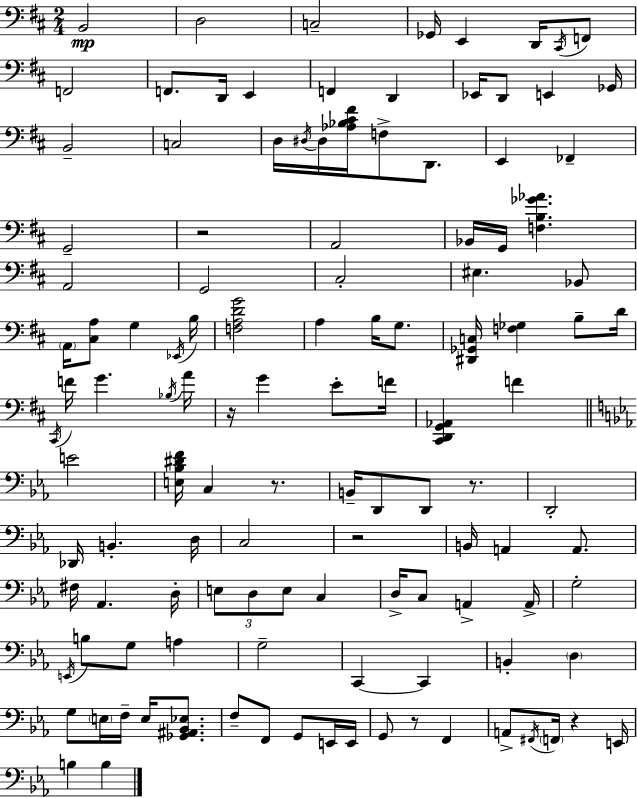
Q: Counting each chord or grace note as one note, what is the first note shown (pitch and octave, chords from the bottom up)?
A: B2